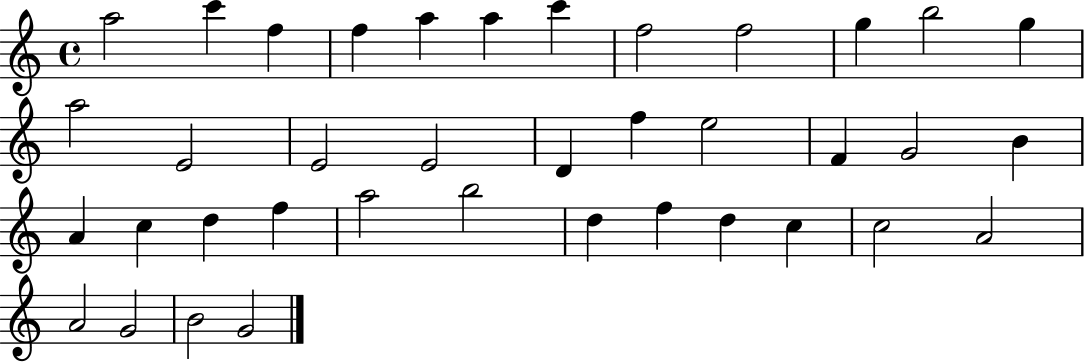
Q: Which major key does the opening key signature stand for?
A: C major